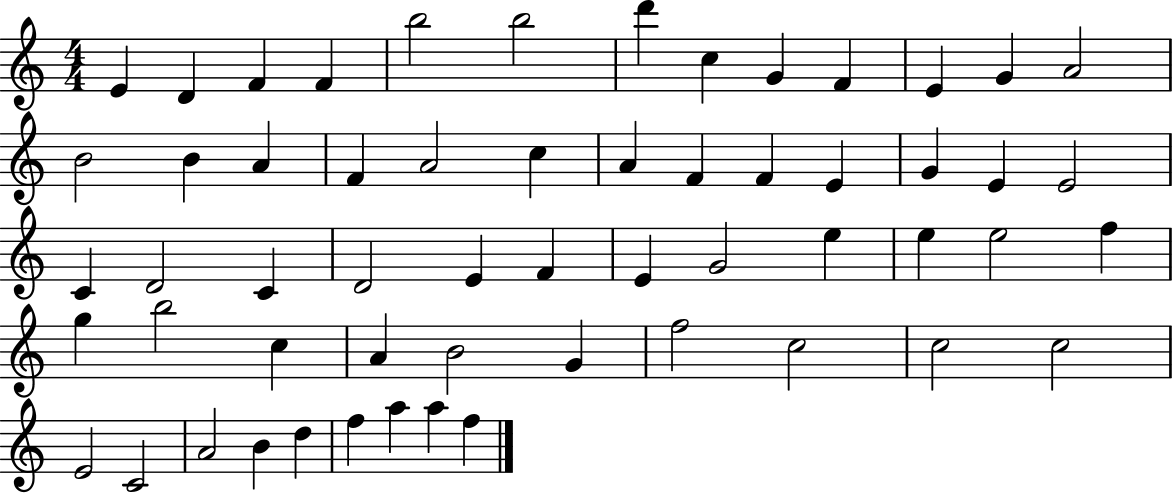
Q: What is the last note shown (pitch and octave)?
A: F5